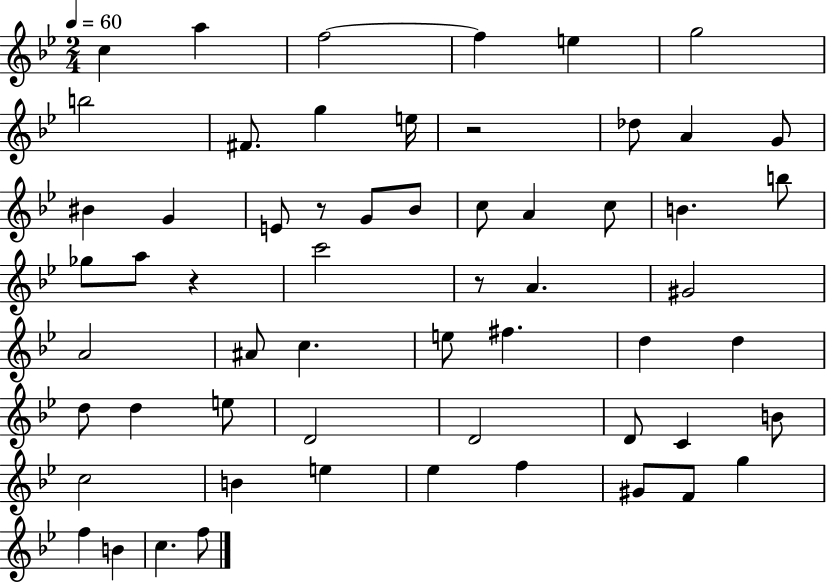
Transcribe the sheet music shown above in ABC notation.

X:1
T:
M:2/4
L:1/8
Q:1/4=60
K:Bb
c2 a2 | f4- | f2 =e2 | g4 |
=b4 | ^F3/2 g2 =e/2 | z4 | _d A2 G |
^B2 G2 | =E z G B | c A2 c | =B3 =b |
_g a z2 | c'4 | z A3 | ^G4 |
A4 | ^A c3 | =e ^f3 | d2 d2 |
d d2 =e | D4 | D4 | D C2 =B |
c4 | =B2 =e2 | e2 f2 | ^G F =g2 |
f2 =B2 | c3 f |]